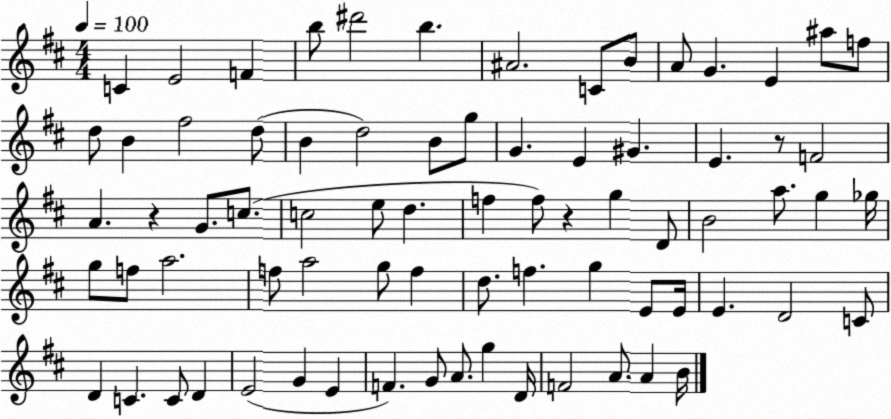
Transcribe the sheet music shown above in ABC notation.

X:1
T:
M:4/4
L:1/8
Q:1/4=100
K:D
=C2 E4 =F2 | b ^d'4 b3 | ^A6 =C B | A G3 E2 ^a =f |
d B2 f4 (d | B2 d4) B g | G3 E2 ^G3 | E3 z =F4 |
A3 z2 G3/2 (=c3/2 | =c4 e d3 | =f2 =f) z2 g2 D | B4 a3/2 g2 _g/2 |
g =f a6 | =f a4 g =f2 | d3/2 =f3 g2 E E/2 | E3 D4 =C |
D2 =C3 =C D2 | (E4 G2 E2 | =F3) G A3/2 g2 D/2 | =F4 A3/2 A2 B/2 |]